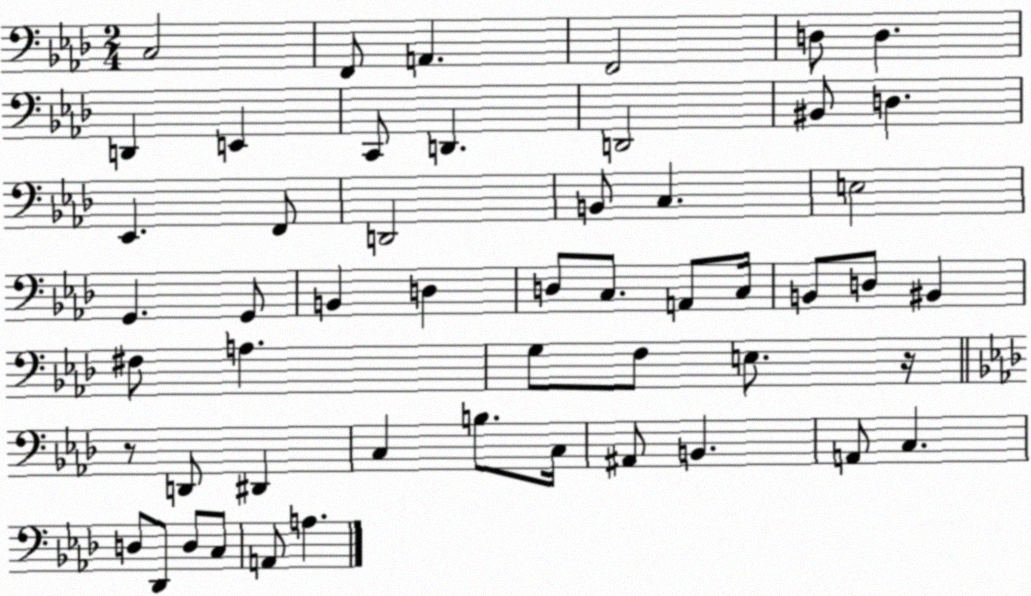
X:1
T:
M:2/4
L:1/8
K:Ab clef=bass
C,4 | F,, =A,,3 | F,,4 | =D, =D,3 |
=D,,2 =E,,2 | C,, =D,,3 | =D,,4 | ^B,, =D,3 |
E,,3 F,, | =D,,4 | =B,, C,3 | =E,4 |
G,,3 G,, | =B,,2 =D,2 | =D, C,3/2 =A,, C,/2 | =B,, =D, ^B,,2 |
^F, =A,3 | G, F, =E,3/2 z/2 ||
K:Fm clef=bass
z =D,, ^D,,2 | C,2 =B,3/2 C,/2 | ^A,, =B,,3 | =A,, C,3 |
=D, _D,, =D, C, | =A,, =A,3 |]